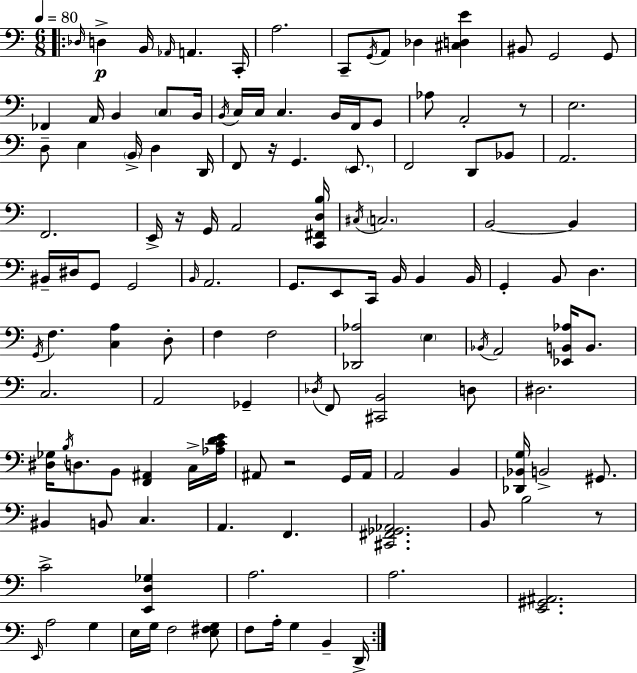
{Db3/s} D3/q B2/s {Ab2/s} A2/q. C2/s A3/h. C2/e {G2/s} A2/e Db3/q [C#3,D3,E4]/q B#2/e G2/h G2/e Fb2/q A2/s B2/q C3/e B2/s {B2/s} C3/s C3/s C3/q. B2/s F2/s G2/e Ab3/e A2/h R/e E3/h. D3/e E3/q B2/s D3/q D2/s F2/e R/s G2/q. E2/e. F2/h D2/e Bb2/e A2/h. F2/h. E2/s R/s G2/s A2/h [C2,F#2,D3,B3]/s {C#3/s} C3/h. B2/h B2/q B#2/s D#3/s G2/e G2/h {B2/s} A2/h. G2/e. E2/e C2/s B2/s B2/q B2/s G2/q B2/e D3/q. {G2/s} F3/q. [C3,A3]/q D3/e F3/q F3/h [Db2,Ab3]/h E3/q {Bb2/s} A2/h [Eb2,B2,Ab3]/s B2/e. C3/h. A2/h Gb2/q {Db3/s} F2/e [C#2,B2]/h D3/e D#3/h. [D#3,Gb3]/s {B3/s} D3/e. B2/e [F2,A#2]/q C3/s [Ab3,C4,D4,E4]/s A#2/e R/h G2/s A#2/s A2/h B2/q [Db2,Bb2,G3]/s B2/h G#2/e. B#2/q B2/e C3/q. A2/q. F2/q. [C#2,F#2,Gb2,Ab2]/h. B2/e B3/h R/e C4/h [E2,D3,Gb3]/q A3/h. A3/h. [E2,G#2,A#2]/h. {E2/s} A3/h G3/q E3/s G3/s F3/h [E3,F#3,G3]/e F3/e A3/s G3/q B2/q D2/s